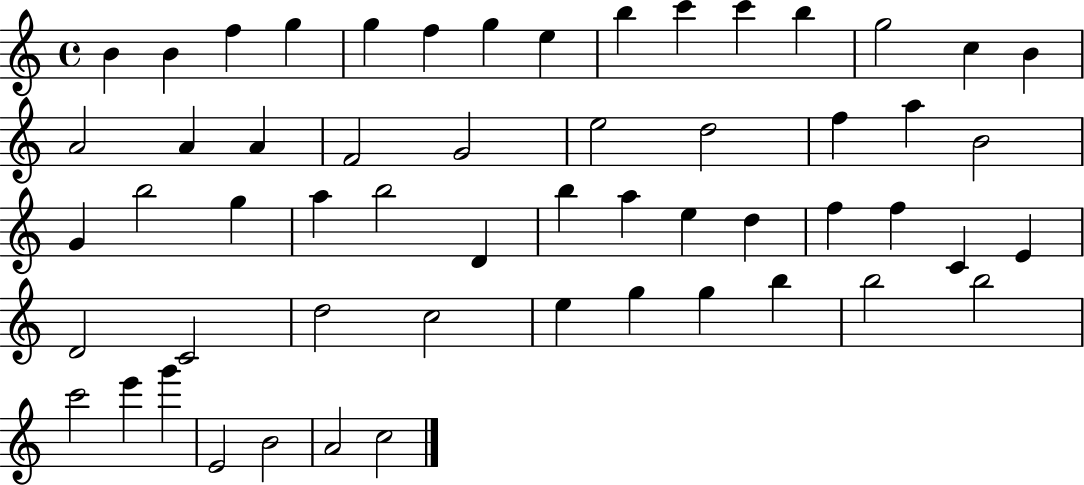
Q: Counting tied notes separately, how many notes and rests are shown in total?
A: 56